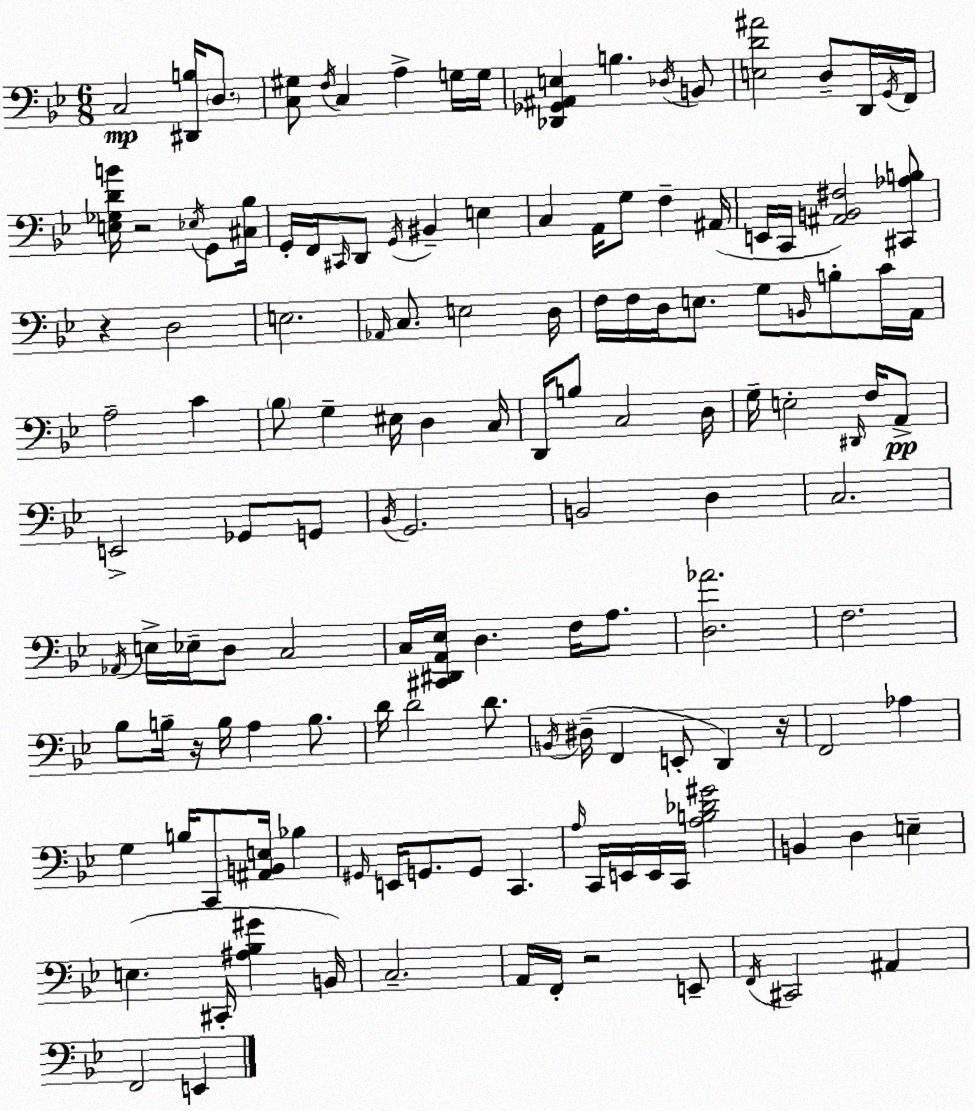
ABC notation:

X:1
T:
M:6/8
L:1/8
K:Gm clef=bass
!mp!C,4 [^D,,=B,]/2 =D,3/2 | [C,^G,] {/F,/2} C,2 !accent!A,2 =G,/2 =G,/2 | [_D,,_G,,^A,,=E,]2 =B,3 {/_D,/2} =B,, | [=E,D^A]4 !tenuto!D, D,,/2 {/G,,/2} F,,/2 |
[=E,_G,D=B]/2 z4 {/_E,/2} =G,, [^C,_B,]/2 | .G,,/2 F,,/2 {^C,,/2} D,, {/G,,/2} !tenuto!^B,,2 =E,2 | C,2 A,,/2 G, !tenuto!F,2 (^A,,/2 | =E,,/2 C,,/2 [^A,,=B,,^F,]4) [^C,,_A,=B,] |
z2 D,4 | =E,6 | {_A,,/2} C,3/2 =E,4 D,/2 | F,/2 F,/2 D,/2 =E,3/2 G, {=B,,/2} .=B, C/2 A,,/2 |
!tenuto!A,4 C2 | B, !tenuto!G,2 ^E,/2 D,2 C,/2 | D,,/2 =B, C,4 D,/2 | !tenuto!G,/2 .=E,4 {^D,,/2} F,/2 !pp!!accent!A,, |
!accent!=E,,4 _G,, =G,, | {/B,,/2} G,,6 | =B,,4 D,2 | C,6 |
{/_A,,/2} !accent!=E,/2 !tenuto!_E,/2 D, C,4 | C,/2 [^C,,^D,,A,,E,]/2 =D,3 F,/2 A,3/2 | [D,_A]6 | F,6 |
B, !tenuto!=B,/2 z/2 =B,/2 A,2 =B,3/2 | D/2 D4 D3/2 | {/=B,,/2} (!tenuto!^D,/2 F,,2 .=E,, =D,,2) z/2 | F,,4 _A,2 |
G,2 =B,/2 C,, [^A,,=B,,=E,]/2 _B,2 | {^G,,/2} =E,,/2 =G,,3/2 =G,, C,,3 | {A,/2} C,,/2 =E,,/2 =E,,/2 C,,/2 [A,=B,_D^G]4 | =B,,2 D,2 !tenuto!=E,2 |
(=E,3 .^C,,/2 [^A,B,^G]2 =B,,/2) | !tenuto!C,6 | A,,/2 .F,,/2 z4 !tenuto!=E,, | {/F,,/2} ^C,,4 ^A,,2 |
F,,4 =E,,2 |]